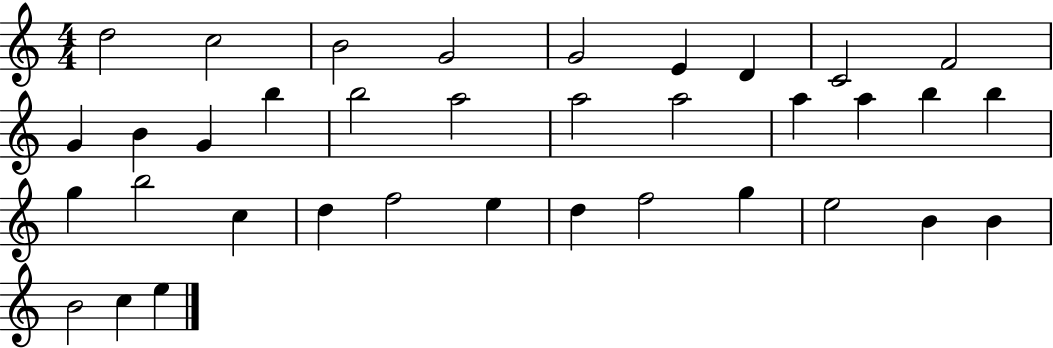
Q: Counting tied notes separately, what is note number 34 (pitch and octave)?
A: B4